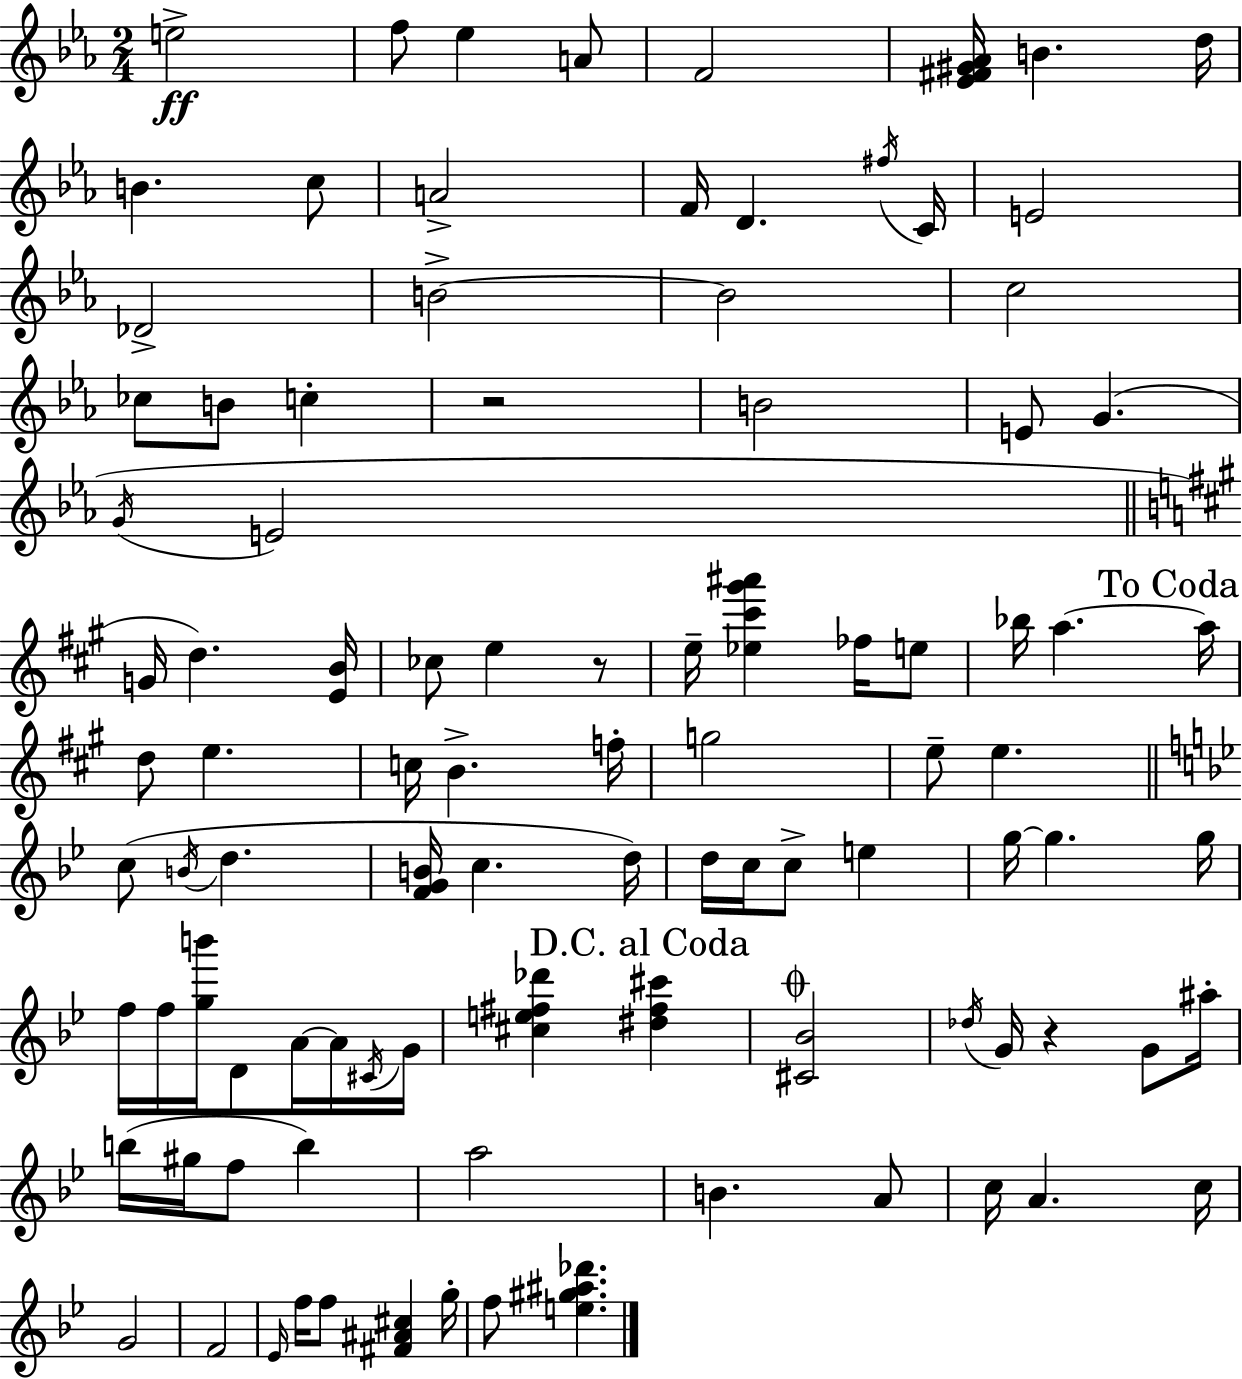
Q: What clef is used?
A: treble